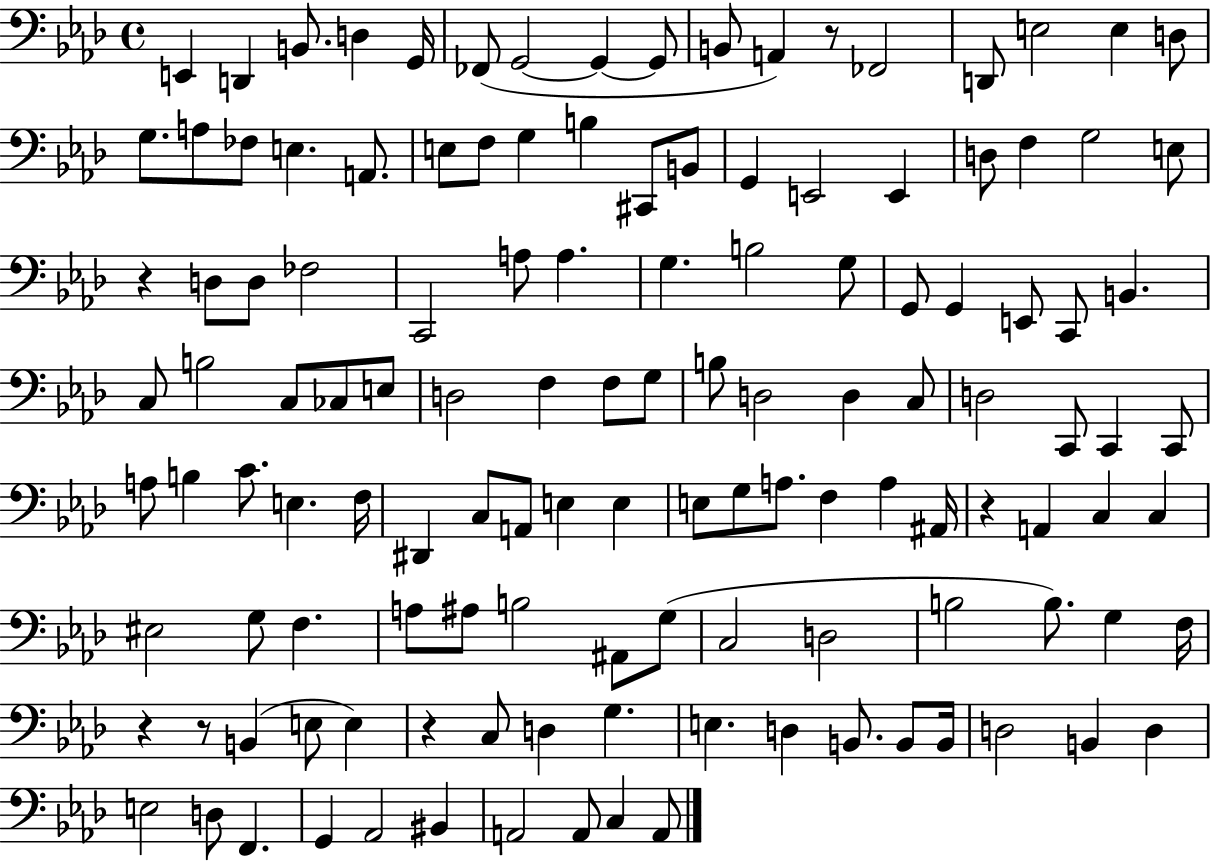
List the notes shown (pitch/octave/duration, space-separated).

E2/q D2/q B2/e. D3/q G2/s Fb2/e G2/h G2/q G2/e B2/e A2/q R/e Fb2/h D2/e E3/h E3/q D3/e G3/e. A3/e Fb3/e E3/q. A2/e. E3/e F3/e G3/q B3/q C#2/e B2/e G2/q E2/h E2/q D3/e F3/q G3/h E3/e R/q D3/e D3/e Fb3/h C2/h A3/e A3/q. G3/q. B3/h G3/e G2/e G2/q E2/e C2/e B2/q. C3/e B3/h C3/e Cb3/e E3/e D3/h F3/q F3/e G3/e B3/e D3/h D3/q C3/e D3/h C2/e C2/q C2/e A3/e B3/q C4/e. E3/q. F3/s D#2/q C3/e A2/e E3/q E3/q E3/e G3/e A3/e. F3/q A3/q A#2/s R/q A2/q C3/q C3/q E#3/h G3/e F3/q. A3/e A#3/e B3/h A#2/e G3/e C3/h D3/h B3/h B3/e. G3/q F3/s R/q R/e B2/q E3/e E3/q R/q C3/e D3/q G3/q. E3/q. D3/q B2/e. B2/e B2/s D3/h B2/q D3/q E3/h D3/e F2/q. G2/q Ab2/h B#2/q A2/h A2/e C3/q A2/e